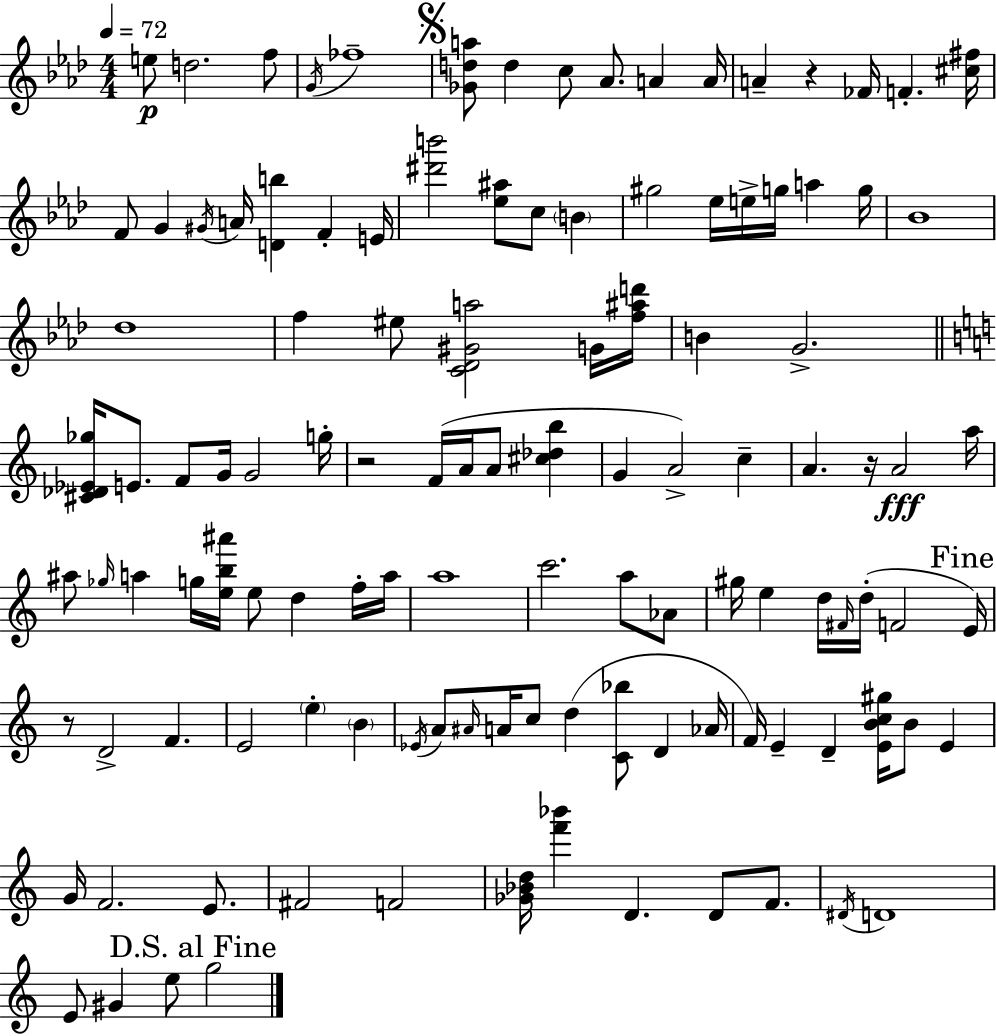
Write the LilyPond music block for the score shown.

{
  \clef treble
  \numericTimeSignature
  \time 4/4
  \key f \minor
  \tempo 4 = 72
  e''8\p d''2. f''8 | \acciaccatura { g'16 } fes''1-- | \mark \markup { \musicglyph "scripts.segno" } <ges' d'' a''>8 d''4 c''8 aes'8. a'4 a'16 | a'4-- r4 fes'16 f'4.-. <cis'' fis''>16 | \break f'8 g'4 \acciaccatura { gis'16 } a'16 <d' b''>4 f'4-. e'16 | <dis''' b'''>2 <ees'' ais''>8 c''8 \parenthesize b'4 | gis''2 ees''16 e''16-> g''16 a''4 g''16 | bes'1 | \break des''1 | f''4 eis''8 <c' des' gis' a''>2 g'16 <f'' ais'' d'''>16 | b'4 g'2.-> | \bar "||" \break \key a \minor <cis' des' ees' ges''>16 e'8. f'8 g'16 g'2 g''16-. | r2 f'16( a'16 a'8 <cis'' des'' b''>4 | g'4 a'2->) c''4-- | a'4. r16 a'2\fff a''16 | \break ais''8 \grace { ges''16 } a''4 g''16 <e'' b'' ais'''>16 e''8 d''4 f''16-. a''16 | a''1 | c'''2. a''8 aes'8 | gis''16 e''4 d''16 \grace { fis'16 } d''16-.( f'2 e'16) | \break \once \override Score.RehearsalMark.break-visibility = #begin-of-line-invisible \once \override Score.RehearsalMark.self-alignment-X = #RIGHT \mark "Fine" r8 d'2-> f'4. | e'2 \parenthesize e''4-. \parenthesize b'4 | \acciaccatura { ees'16 } a'8 \grace { ais'16 } a'16 c''8 d''4( <c' bes''>8 d'4 aes'16 | f'16) e'4-- d'4-- <e' b' c'' gis''>16 b'8 e'4 | \break g'16 f'2. e'8. | fis'2 f'2 | <ges' bes' d''>16 <f''' bes'''>4 d'4. d'8 f'8. | \acciaccatura { dis'16 } d'1 | \break e'8 gis'4 e''8 g''2 | \once \override Score.RehearsalMark.break-visibility = #begin-of-line-invisible \once \override Score.RehearsalMark.self-alignment-X = #RIGHT \mark "D.S. al Fine" \bar "|."
}